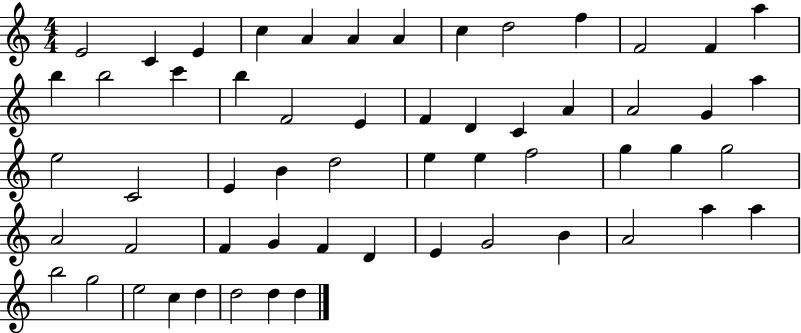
E4/h C4/q E4/q C5/q A4/q A4/q A4/q C5/q D5/h F5/q F4/h F4/q A5/q B5/q B5/h C6/q B5/q F4/h E4/q F4/q D4/q C4/q A4/q A4/h G4/q A5/q E5/h C4/h E4/q B4/q D5/h E5/q E5/q F5/h G5/q G5/q G5/h A4/h F4/h F4/q G4/q F4/q D4/q E4/q G4/h B4/q A4/h A5/q A5/q B5/h G5/h E5/h C5/q D5/q D5/h D5/q D5/q